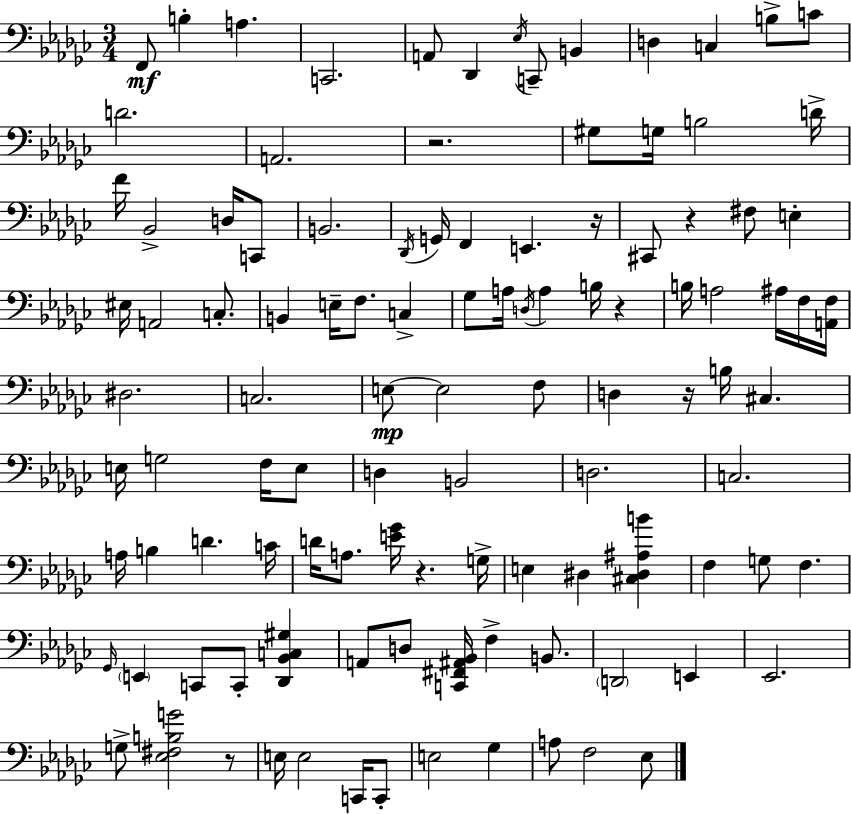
X:1
T:
M:3/4
L:1/8
K:Ebm clef=bass
!mf!F,, .=B,2 =A,3 | =C,,6 | =A,, D,,2 {/E,/2} !tenuto!=C,, =B,,2 | =D,2 =C,2 !accent!=B, =C |
=D6 | =A,,6 | z6 | ^G, =G,/2 =B,4 !accent!=D/2 |
F/2 !accent!B,,4 =D,/2 =C,, | =B,,6 | {/D,,/2} =G,,/2 F,,2 =E,,3 z/2 | ^C,, z2 ^F, .=E,2 |
^E,/2 =A,,4 .=C,3/2 | =B,,2 !tenuto!=E,/2 F,3/2 !accent!=C,2 | G, =A,/2 {/=D,/2} =A,2 =B,/2 z2 | =B,/2 =A,4 ^A,/2 F,/2 [=A,,F,]/2 |
^D,6 | =C,6 | !mp!=E,- =E,4 F, | =D,2 z/2 =B,/2 ^C,3 |
=E,/2 =G,4 F,/2 =E, | =D,2 =B,,4 | =D,6 | =C,6 |
=A,/2 =B,2 =D3 =C/2 | =D/2 =A,3/2 [=EG]/2 z3 !accent!=G,/2 | =E,2 ^D,2 [^C,^D,^A,=B]2 | F,2 =G, F,3 |
{G,,/2} =E,,2 =C,, .=C,, [D,,B,,=C,^G,]2 | =A,, =D, [=C,,^F,,^A,,B,,]/2 !accent!=F,2 =B,,3/2 | =D,,4 =E,,2 | E,,6 |
!accent!=G, [E,^F,=B,=G]4 z | =E,/2 =E,4 =C,,/2 .=C,, | =E,4 G,2 | =A, F,4 E, |]